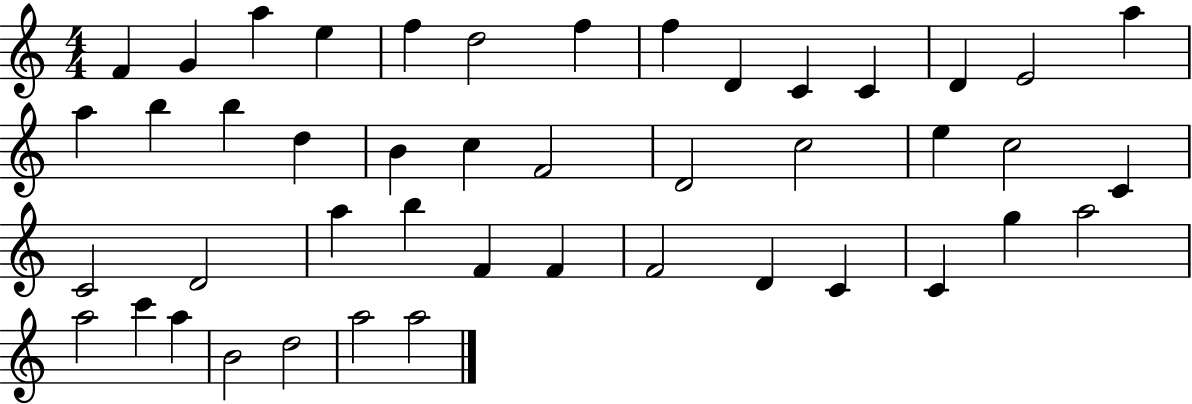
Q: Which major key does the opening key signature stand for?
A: C major